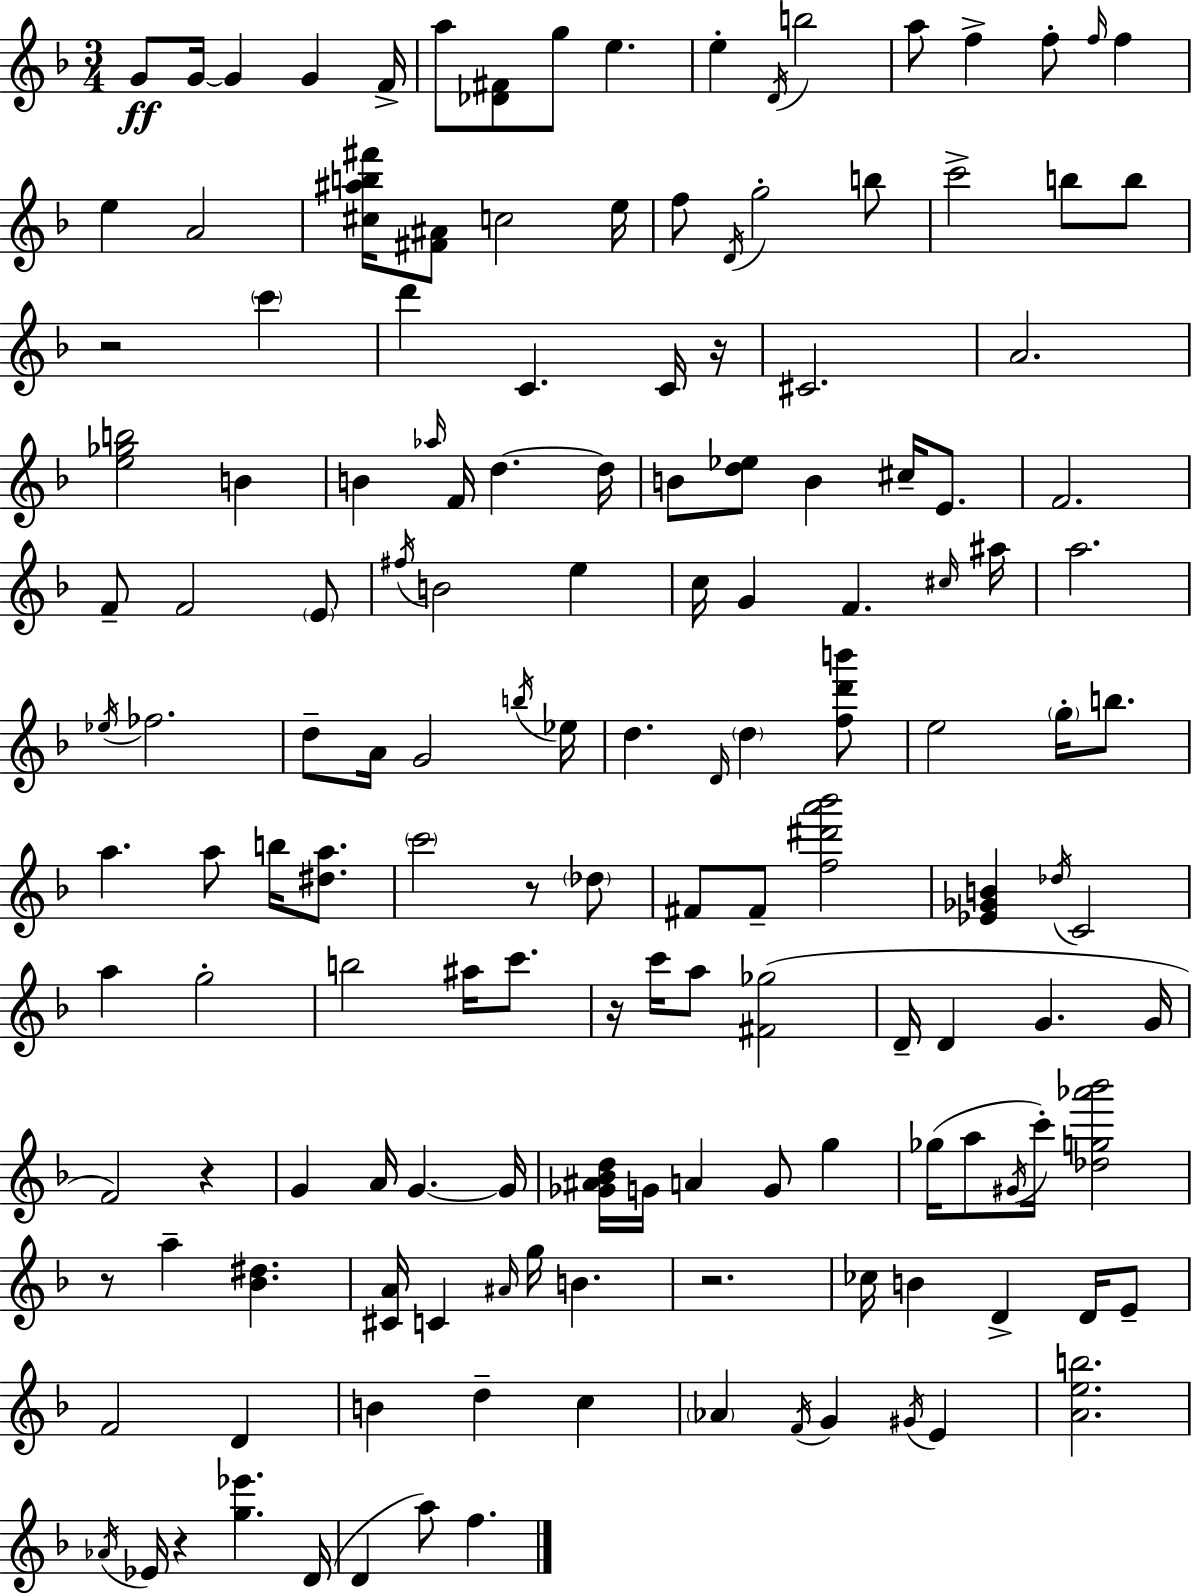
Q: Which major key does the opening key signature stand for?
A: F major